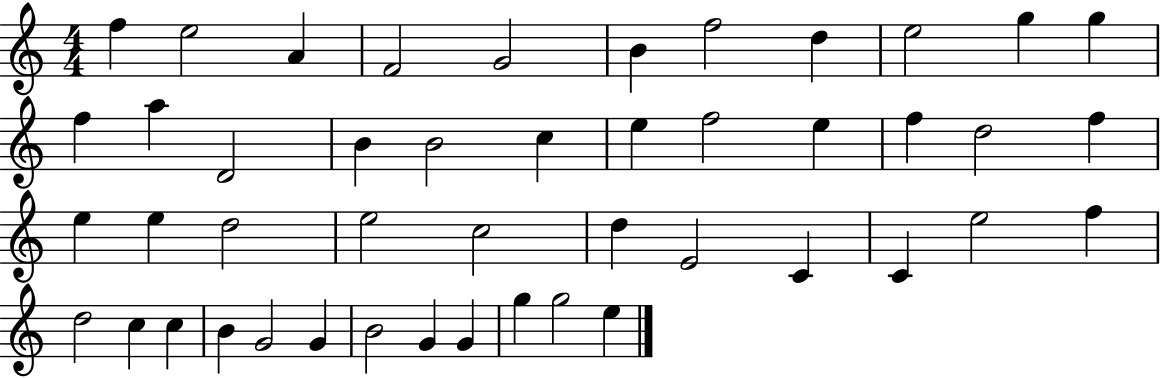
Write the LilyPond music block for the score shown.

{
  \clef treble
  \numericTimeSignature
  \time 4/4
  \key c \major
  f''4 e''2 a'4 | f'2 g'2 | b'4 f''2 d''4 | e''2 g''4 g''4 | \break f''4 a''4 d'2 | b'4 b'2 c''4 | e''4 f''2 e''4 | f''4 d''2 f''4 | \break e''4 e''4 d''2 | e''2 c''2 | d''4 e'2 c'4 | c'4 e''2 f''4 | \break d''2 c''4 c''4 | b'4 g'2 g'4 | b'2 g'4 g'4 | g''4 g''2 e''4 | \break \bar "|."
}